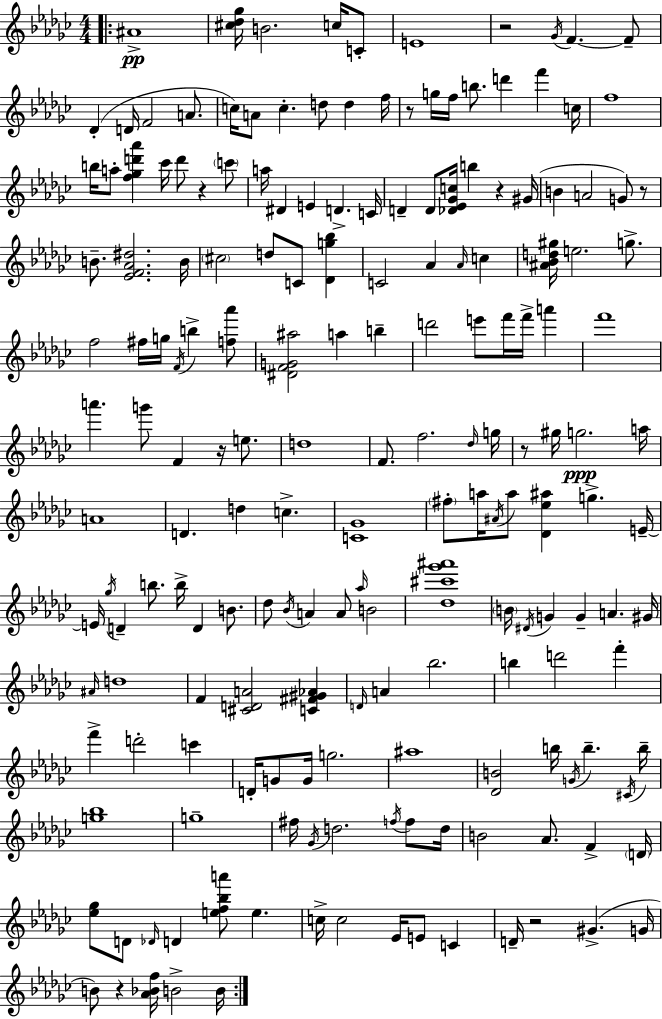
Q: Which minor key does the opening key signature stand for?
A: Eb minor